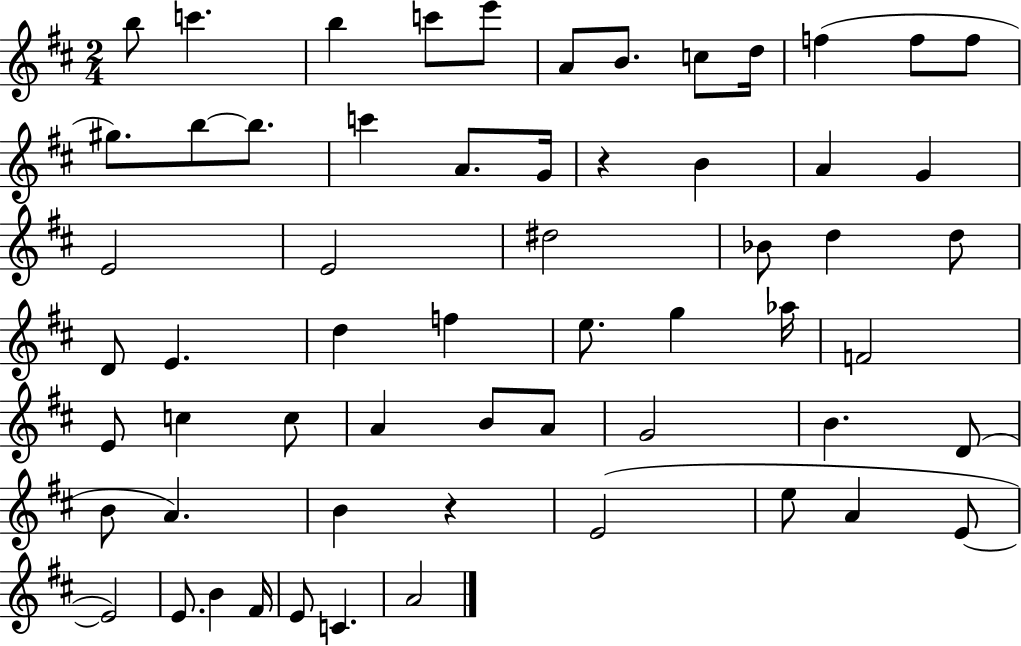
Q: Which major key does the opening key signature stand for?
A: D major